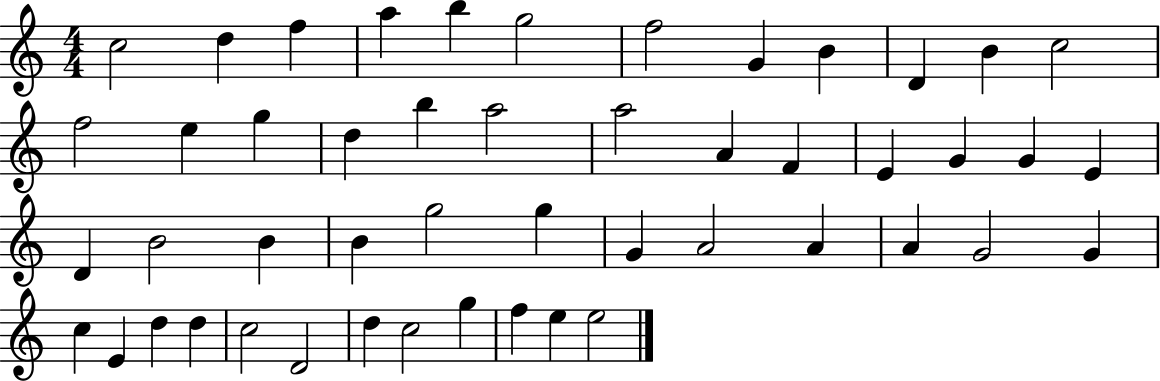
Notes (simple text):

C5/h D5/q F5/q A5/q B5/q G5/h F5/h G4/q B4/q D4/q B4/q C5/h F5/h E5/q G5/q D5/q B5/q A5/h A5/h A4/q F4/q E4/q G4/q G4/q E4/q D4/q B4/h B4/q B4/q G5/h G5/q G4/q A4/h A4/q A4/q G4/h G4/q C5/q E4/q D5/q D5/q C5/h D4/h D5/q C5/h G5/q F5/q E5/q E5/h